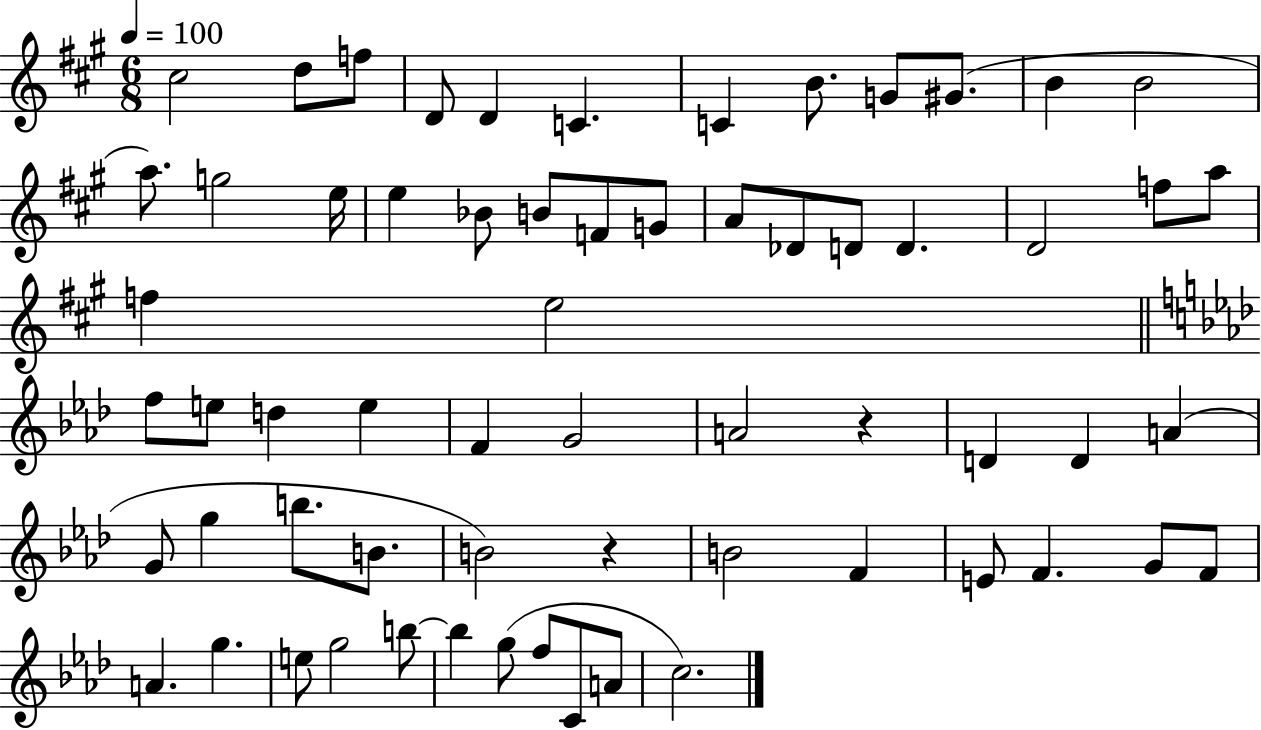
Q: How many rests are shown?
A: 2